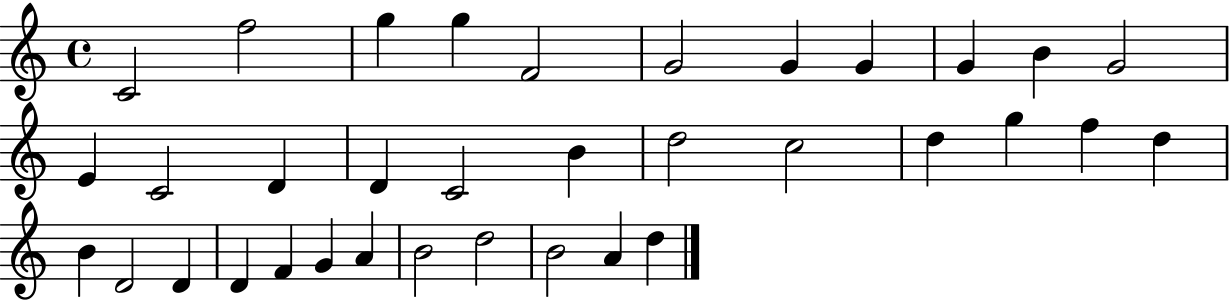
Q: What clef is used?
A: treble